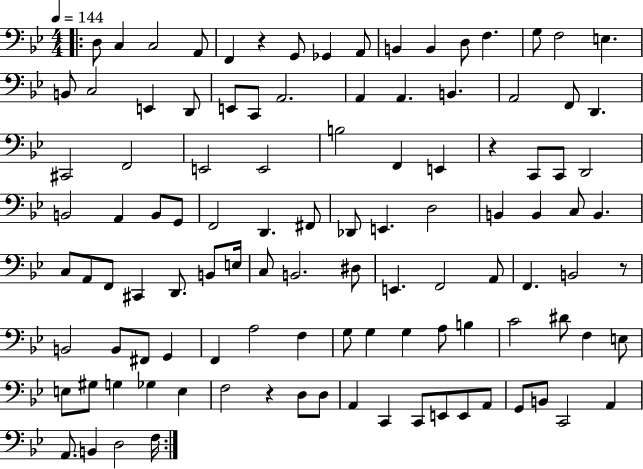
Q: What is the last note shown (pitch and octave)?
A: F3